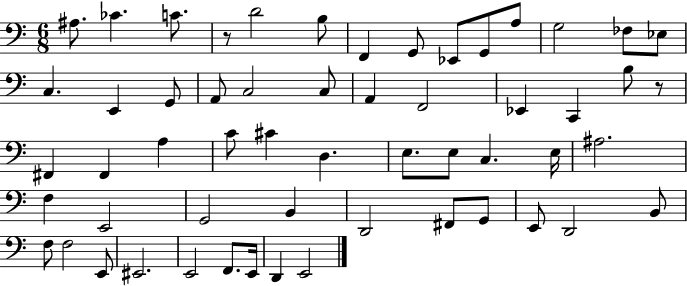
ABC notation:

X:1
T:
M:6/8
L:1/8
K:C clef=bass
^A,3/2 _C3 =C3/2 | z D4 B, | F,,2 G,, _E,, G,, A, | G,4 _F, _E, |
C,3 E,,2 G,, | A,, C,4 C, | A,,2 F,,4 | _E,,2 C,,2 B, z |
^F,,2 ^F,,2 A,2 | C ^C2 D,3 | E,3/2 E, C,3 E,/2 | ^A,6 |
F,2 E,,4 | G,,4 B,,2 | D,,4 ^F,, G,, | E,, D,,4 B,, |
F, F,4 E,, | ^E,,6 | E,,4 F,,3/2 E,,/2 | D,,2 E,,4 |]